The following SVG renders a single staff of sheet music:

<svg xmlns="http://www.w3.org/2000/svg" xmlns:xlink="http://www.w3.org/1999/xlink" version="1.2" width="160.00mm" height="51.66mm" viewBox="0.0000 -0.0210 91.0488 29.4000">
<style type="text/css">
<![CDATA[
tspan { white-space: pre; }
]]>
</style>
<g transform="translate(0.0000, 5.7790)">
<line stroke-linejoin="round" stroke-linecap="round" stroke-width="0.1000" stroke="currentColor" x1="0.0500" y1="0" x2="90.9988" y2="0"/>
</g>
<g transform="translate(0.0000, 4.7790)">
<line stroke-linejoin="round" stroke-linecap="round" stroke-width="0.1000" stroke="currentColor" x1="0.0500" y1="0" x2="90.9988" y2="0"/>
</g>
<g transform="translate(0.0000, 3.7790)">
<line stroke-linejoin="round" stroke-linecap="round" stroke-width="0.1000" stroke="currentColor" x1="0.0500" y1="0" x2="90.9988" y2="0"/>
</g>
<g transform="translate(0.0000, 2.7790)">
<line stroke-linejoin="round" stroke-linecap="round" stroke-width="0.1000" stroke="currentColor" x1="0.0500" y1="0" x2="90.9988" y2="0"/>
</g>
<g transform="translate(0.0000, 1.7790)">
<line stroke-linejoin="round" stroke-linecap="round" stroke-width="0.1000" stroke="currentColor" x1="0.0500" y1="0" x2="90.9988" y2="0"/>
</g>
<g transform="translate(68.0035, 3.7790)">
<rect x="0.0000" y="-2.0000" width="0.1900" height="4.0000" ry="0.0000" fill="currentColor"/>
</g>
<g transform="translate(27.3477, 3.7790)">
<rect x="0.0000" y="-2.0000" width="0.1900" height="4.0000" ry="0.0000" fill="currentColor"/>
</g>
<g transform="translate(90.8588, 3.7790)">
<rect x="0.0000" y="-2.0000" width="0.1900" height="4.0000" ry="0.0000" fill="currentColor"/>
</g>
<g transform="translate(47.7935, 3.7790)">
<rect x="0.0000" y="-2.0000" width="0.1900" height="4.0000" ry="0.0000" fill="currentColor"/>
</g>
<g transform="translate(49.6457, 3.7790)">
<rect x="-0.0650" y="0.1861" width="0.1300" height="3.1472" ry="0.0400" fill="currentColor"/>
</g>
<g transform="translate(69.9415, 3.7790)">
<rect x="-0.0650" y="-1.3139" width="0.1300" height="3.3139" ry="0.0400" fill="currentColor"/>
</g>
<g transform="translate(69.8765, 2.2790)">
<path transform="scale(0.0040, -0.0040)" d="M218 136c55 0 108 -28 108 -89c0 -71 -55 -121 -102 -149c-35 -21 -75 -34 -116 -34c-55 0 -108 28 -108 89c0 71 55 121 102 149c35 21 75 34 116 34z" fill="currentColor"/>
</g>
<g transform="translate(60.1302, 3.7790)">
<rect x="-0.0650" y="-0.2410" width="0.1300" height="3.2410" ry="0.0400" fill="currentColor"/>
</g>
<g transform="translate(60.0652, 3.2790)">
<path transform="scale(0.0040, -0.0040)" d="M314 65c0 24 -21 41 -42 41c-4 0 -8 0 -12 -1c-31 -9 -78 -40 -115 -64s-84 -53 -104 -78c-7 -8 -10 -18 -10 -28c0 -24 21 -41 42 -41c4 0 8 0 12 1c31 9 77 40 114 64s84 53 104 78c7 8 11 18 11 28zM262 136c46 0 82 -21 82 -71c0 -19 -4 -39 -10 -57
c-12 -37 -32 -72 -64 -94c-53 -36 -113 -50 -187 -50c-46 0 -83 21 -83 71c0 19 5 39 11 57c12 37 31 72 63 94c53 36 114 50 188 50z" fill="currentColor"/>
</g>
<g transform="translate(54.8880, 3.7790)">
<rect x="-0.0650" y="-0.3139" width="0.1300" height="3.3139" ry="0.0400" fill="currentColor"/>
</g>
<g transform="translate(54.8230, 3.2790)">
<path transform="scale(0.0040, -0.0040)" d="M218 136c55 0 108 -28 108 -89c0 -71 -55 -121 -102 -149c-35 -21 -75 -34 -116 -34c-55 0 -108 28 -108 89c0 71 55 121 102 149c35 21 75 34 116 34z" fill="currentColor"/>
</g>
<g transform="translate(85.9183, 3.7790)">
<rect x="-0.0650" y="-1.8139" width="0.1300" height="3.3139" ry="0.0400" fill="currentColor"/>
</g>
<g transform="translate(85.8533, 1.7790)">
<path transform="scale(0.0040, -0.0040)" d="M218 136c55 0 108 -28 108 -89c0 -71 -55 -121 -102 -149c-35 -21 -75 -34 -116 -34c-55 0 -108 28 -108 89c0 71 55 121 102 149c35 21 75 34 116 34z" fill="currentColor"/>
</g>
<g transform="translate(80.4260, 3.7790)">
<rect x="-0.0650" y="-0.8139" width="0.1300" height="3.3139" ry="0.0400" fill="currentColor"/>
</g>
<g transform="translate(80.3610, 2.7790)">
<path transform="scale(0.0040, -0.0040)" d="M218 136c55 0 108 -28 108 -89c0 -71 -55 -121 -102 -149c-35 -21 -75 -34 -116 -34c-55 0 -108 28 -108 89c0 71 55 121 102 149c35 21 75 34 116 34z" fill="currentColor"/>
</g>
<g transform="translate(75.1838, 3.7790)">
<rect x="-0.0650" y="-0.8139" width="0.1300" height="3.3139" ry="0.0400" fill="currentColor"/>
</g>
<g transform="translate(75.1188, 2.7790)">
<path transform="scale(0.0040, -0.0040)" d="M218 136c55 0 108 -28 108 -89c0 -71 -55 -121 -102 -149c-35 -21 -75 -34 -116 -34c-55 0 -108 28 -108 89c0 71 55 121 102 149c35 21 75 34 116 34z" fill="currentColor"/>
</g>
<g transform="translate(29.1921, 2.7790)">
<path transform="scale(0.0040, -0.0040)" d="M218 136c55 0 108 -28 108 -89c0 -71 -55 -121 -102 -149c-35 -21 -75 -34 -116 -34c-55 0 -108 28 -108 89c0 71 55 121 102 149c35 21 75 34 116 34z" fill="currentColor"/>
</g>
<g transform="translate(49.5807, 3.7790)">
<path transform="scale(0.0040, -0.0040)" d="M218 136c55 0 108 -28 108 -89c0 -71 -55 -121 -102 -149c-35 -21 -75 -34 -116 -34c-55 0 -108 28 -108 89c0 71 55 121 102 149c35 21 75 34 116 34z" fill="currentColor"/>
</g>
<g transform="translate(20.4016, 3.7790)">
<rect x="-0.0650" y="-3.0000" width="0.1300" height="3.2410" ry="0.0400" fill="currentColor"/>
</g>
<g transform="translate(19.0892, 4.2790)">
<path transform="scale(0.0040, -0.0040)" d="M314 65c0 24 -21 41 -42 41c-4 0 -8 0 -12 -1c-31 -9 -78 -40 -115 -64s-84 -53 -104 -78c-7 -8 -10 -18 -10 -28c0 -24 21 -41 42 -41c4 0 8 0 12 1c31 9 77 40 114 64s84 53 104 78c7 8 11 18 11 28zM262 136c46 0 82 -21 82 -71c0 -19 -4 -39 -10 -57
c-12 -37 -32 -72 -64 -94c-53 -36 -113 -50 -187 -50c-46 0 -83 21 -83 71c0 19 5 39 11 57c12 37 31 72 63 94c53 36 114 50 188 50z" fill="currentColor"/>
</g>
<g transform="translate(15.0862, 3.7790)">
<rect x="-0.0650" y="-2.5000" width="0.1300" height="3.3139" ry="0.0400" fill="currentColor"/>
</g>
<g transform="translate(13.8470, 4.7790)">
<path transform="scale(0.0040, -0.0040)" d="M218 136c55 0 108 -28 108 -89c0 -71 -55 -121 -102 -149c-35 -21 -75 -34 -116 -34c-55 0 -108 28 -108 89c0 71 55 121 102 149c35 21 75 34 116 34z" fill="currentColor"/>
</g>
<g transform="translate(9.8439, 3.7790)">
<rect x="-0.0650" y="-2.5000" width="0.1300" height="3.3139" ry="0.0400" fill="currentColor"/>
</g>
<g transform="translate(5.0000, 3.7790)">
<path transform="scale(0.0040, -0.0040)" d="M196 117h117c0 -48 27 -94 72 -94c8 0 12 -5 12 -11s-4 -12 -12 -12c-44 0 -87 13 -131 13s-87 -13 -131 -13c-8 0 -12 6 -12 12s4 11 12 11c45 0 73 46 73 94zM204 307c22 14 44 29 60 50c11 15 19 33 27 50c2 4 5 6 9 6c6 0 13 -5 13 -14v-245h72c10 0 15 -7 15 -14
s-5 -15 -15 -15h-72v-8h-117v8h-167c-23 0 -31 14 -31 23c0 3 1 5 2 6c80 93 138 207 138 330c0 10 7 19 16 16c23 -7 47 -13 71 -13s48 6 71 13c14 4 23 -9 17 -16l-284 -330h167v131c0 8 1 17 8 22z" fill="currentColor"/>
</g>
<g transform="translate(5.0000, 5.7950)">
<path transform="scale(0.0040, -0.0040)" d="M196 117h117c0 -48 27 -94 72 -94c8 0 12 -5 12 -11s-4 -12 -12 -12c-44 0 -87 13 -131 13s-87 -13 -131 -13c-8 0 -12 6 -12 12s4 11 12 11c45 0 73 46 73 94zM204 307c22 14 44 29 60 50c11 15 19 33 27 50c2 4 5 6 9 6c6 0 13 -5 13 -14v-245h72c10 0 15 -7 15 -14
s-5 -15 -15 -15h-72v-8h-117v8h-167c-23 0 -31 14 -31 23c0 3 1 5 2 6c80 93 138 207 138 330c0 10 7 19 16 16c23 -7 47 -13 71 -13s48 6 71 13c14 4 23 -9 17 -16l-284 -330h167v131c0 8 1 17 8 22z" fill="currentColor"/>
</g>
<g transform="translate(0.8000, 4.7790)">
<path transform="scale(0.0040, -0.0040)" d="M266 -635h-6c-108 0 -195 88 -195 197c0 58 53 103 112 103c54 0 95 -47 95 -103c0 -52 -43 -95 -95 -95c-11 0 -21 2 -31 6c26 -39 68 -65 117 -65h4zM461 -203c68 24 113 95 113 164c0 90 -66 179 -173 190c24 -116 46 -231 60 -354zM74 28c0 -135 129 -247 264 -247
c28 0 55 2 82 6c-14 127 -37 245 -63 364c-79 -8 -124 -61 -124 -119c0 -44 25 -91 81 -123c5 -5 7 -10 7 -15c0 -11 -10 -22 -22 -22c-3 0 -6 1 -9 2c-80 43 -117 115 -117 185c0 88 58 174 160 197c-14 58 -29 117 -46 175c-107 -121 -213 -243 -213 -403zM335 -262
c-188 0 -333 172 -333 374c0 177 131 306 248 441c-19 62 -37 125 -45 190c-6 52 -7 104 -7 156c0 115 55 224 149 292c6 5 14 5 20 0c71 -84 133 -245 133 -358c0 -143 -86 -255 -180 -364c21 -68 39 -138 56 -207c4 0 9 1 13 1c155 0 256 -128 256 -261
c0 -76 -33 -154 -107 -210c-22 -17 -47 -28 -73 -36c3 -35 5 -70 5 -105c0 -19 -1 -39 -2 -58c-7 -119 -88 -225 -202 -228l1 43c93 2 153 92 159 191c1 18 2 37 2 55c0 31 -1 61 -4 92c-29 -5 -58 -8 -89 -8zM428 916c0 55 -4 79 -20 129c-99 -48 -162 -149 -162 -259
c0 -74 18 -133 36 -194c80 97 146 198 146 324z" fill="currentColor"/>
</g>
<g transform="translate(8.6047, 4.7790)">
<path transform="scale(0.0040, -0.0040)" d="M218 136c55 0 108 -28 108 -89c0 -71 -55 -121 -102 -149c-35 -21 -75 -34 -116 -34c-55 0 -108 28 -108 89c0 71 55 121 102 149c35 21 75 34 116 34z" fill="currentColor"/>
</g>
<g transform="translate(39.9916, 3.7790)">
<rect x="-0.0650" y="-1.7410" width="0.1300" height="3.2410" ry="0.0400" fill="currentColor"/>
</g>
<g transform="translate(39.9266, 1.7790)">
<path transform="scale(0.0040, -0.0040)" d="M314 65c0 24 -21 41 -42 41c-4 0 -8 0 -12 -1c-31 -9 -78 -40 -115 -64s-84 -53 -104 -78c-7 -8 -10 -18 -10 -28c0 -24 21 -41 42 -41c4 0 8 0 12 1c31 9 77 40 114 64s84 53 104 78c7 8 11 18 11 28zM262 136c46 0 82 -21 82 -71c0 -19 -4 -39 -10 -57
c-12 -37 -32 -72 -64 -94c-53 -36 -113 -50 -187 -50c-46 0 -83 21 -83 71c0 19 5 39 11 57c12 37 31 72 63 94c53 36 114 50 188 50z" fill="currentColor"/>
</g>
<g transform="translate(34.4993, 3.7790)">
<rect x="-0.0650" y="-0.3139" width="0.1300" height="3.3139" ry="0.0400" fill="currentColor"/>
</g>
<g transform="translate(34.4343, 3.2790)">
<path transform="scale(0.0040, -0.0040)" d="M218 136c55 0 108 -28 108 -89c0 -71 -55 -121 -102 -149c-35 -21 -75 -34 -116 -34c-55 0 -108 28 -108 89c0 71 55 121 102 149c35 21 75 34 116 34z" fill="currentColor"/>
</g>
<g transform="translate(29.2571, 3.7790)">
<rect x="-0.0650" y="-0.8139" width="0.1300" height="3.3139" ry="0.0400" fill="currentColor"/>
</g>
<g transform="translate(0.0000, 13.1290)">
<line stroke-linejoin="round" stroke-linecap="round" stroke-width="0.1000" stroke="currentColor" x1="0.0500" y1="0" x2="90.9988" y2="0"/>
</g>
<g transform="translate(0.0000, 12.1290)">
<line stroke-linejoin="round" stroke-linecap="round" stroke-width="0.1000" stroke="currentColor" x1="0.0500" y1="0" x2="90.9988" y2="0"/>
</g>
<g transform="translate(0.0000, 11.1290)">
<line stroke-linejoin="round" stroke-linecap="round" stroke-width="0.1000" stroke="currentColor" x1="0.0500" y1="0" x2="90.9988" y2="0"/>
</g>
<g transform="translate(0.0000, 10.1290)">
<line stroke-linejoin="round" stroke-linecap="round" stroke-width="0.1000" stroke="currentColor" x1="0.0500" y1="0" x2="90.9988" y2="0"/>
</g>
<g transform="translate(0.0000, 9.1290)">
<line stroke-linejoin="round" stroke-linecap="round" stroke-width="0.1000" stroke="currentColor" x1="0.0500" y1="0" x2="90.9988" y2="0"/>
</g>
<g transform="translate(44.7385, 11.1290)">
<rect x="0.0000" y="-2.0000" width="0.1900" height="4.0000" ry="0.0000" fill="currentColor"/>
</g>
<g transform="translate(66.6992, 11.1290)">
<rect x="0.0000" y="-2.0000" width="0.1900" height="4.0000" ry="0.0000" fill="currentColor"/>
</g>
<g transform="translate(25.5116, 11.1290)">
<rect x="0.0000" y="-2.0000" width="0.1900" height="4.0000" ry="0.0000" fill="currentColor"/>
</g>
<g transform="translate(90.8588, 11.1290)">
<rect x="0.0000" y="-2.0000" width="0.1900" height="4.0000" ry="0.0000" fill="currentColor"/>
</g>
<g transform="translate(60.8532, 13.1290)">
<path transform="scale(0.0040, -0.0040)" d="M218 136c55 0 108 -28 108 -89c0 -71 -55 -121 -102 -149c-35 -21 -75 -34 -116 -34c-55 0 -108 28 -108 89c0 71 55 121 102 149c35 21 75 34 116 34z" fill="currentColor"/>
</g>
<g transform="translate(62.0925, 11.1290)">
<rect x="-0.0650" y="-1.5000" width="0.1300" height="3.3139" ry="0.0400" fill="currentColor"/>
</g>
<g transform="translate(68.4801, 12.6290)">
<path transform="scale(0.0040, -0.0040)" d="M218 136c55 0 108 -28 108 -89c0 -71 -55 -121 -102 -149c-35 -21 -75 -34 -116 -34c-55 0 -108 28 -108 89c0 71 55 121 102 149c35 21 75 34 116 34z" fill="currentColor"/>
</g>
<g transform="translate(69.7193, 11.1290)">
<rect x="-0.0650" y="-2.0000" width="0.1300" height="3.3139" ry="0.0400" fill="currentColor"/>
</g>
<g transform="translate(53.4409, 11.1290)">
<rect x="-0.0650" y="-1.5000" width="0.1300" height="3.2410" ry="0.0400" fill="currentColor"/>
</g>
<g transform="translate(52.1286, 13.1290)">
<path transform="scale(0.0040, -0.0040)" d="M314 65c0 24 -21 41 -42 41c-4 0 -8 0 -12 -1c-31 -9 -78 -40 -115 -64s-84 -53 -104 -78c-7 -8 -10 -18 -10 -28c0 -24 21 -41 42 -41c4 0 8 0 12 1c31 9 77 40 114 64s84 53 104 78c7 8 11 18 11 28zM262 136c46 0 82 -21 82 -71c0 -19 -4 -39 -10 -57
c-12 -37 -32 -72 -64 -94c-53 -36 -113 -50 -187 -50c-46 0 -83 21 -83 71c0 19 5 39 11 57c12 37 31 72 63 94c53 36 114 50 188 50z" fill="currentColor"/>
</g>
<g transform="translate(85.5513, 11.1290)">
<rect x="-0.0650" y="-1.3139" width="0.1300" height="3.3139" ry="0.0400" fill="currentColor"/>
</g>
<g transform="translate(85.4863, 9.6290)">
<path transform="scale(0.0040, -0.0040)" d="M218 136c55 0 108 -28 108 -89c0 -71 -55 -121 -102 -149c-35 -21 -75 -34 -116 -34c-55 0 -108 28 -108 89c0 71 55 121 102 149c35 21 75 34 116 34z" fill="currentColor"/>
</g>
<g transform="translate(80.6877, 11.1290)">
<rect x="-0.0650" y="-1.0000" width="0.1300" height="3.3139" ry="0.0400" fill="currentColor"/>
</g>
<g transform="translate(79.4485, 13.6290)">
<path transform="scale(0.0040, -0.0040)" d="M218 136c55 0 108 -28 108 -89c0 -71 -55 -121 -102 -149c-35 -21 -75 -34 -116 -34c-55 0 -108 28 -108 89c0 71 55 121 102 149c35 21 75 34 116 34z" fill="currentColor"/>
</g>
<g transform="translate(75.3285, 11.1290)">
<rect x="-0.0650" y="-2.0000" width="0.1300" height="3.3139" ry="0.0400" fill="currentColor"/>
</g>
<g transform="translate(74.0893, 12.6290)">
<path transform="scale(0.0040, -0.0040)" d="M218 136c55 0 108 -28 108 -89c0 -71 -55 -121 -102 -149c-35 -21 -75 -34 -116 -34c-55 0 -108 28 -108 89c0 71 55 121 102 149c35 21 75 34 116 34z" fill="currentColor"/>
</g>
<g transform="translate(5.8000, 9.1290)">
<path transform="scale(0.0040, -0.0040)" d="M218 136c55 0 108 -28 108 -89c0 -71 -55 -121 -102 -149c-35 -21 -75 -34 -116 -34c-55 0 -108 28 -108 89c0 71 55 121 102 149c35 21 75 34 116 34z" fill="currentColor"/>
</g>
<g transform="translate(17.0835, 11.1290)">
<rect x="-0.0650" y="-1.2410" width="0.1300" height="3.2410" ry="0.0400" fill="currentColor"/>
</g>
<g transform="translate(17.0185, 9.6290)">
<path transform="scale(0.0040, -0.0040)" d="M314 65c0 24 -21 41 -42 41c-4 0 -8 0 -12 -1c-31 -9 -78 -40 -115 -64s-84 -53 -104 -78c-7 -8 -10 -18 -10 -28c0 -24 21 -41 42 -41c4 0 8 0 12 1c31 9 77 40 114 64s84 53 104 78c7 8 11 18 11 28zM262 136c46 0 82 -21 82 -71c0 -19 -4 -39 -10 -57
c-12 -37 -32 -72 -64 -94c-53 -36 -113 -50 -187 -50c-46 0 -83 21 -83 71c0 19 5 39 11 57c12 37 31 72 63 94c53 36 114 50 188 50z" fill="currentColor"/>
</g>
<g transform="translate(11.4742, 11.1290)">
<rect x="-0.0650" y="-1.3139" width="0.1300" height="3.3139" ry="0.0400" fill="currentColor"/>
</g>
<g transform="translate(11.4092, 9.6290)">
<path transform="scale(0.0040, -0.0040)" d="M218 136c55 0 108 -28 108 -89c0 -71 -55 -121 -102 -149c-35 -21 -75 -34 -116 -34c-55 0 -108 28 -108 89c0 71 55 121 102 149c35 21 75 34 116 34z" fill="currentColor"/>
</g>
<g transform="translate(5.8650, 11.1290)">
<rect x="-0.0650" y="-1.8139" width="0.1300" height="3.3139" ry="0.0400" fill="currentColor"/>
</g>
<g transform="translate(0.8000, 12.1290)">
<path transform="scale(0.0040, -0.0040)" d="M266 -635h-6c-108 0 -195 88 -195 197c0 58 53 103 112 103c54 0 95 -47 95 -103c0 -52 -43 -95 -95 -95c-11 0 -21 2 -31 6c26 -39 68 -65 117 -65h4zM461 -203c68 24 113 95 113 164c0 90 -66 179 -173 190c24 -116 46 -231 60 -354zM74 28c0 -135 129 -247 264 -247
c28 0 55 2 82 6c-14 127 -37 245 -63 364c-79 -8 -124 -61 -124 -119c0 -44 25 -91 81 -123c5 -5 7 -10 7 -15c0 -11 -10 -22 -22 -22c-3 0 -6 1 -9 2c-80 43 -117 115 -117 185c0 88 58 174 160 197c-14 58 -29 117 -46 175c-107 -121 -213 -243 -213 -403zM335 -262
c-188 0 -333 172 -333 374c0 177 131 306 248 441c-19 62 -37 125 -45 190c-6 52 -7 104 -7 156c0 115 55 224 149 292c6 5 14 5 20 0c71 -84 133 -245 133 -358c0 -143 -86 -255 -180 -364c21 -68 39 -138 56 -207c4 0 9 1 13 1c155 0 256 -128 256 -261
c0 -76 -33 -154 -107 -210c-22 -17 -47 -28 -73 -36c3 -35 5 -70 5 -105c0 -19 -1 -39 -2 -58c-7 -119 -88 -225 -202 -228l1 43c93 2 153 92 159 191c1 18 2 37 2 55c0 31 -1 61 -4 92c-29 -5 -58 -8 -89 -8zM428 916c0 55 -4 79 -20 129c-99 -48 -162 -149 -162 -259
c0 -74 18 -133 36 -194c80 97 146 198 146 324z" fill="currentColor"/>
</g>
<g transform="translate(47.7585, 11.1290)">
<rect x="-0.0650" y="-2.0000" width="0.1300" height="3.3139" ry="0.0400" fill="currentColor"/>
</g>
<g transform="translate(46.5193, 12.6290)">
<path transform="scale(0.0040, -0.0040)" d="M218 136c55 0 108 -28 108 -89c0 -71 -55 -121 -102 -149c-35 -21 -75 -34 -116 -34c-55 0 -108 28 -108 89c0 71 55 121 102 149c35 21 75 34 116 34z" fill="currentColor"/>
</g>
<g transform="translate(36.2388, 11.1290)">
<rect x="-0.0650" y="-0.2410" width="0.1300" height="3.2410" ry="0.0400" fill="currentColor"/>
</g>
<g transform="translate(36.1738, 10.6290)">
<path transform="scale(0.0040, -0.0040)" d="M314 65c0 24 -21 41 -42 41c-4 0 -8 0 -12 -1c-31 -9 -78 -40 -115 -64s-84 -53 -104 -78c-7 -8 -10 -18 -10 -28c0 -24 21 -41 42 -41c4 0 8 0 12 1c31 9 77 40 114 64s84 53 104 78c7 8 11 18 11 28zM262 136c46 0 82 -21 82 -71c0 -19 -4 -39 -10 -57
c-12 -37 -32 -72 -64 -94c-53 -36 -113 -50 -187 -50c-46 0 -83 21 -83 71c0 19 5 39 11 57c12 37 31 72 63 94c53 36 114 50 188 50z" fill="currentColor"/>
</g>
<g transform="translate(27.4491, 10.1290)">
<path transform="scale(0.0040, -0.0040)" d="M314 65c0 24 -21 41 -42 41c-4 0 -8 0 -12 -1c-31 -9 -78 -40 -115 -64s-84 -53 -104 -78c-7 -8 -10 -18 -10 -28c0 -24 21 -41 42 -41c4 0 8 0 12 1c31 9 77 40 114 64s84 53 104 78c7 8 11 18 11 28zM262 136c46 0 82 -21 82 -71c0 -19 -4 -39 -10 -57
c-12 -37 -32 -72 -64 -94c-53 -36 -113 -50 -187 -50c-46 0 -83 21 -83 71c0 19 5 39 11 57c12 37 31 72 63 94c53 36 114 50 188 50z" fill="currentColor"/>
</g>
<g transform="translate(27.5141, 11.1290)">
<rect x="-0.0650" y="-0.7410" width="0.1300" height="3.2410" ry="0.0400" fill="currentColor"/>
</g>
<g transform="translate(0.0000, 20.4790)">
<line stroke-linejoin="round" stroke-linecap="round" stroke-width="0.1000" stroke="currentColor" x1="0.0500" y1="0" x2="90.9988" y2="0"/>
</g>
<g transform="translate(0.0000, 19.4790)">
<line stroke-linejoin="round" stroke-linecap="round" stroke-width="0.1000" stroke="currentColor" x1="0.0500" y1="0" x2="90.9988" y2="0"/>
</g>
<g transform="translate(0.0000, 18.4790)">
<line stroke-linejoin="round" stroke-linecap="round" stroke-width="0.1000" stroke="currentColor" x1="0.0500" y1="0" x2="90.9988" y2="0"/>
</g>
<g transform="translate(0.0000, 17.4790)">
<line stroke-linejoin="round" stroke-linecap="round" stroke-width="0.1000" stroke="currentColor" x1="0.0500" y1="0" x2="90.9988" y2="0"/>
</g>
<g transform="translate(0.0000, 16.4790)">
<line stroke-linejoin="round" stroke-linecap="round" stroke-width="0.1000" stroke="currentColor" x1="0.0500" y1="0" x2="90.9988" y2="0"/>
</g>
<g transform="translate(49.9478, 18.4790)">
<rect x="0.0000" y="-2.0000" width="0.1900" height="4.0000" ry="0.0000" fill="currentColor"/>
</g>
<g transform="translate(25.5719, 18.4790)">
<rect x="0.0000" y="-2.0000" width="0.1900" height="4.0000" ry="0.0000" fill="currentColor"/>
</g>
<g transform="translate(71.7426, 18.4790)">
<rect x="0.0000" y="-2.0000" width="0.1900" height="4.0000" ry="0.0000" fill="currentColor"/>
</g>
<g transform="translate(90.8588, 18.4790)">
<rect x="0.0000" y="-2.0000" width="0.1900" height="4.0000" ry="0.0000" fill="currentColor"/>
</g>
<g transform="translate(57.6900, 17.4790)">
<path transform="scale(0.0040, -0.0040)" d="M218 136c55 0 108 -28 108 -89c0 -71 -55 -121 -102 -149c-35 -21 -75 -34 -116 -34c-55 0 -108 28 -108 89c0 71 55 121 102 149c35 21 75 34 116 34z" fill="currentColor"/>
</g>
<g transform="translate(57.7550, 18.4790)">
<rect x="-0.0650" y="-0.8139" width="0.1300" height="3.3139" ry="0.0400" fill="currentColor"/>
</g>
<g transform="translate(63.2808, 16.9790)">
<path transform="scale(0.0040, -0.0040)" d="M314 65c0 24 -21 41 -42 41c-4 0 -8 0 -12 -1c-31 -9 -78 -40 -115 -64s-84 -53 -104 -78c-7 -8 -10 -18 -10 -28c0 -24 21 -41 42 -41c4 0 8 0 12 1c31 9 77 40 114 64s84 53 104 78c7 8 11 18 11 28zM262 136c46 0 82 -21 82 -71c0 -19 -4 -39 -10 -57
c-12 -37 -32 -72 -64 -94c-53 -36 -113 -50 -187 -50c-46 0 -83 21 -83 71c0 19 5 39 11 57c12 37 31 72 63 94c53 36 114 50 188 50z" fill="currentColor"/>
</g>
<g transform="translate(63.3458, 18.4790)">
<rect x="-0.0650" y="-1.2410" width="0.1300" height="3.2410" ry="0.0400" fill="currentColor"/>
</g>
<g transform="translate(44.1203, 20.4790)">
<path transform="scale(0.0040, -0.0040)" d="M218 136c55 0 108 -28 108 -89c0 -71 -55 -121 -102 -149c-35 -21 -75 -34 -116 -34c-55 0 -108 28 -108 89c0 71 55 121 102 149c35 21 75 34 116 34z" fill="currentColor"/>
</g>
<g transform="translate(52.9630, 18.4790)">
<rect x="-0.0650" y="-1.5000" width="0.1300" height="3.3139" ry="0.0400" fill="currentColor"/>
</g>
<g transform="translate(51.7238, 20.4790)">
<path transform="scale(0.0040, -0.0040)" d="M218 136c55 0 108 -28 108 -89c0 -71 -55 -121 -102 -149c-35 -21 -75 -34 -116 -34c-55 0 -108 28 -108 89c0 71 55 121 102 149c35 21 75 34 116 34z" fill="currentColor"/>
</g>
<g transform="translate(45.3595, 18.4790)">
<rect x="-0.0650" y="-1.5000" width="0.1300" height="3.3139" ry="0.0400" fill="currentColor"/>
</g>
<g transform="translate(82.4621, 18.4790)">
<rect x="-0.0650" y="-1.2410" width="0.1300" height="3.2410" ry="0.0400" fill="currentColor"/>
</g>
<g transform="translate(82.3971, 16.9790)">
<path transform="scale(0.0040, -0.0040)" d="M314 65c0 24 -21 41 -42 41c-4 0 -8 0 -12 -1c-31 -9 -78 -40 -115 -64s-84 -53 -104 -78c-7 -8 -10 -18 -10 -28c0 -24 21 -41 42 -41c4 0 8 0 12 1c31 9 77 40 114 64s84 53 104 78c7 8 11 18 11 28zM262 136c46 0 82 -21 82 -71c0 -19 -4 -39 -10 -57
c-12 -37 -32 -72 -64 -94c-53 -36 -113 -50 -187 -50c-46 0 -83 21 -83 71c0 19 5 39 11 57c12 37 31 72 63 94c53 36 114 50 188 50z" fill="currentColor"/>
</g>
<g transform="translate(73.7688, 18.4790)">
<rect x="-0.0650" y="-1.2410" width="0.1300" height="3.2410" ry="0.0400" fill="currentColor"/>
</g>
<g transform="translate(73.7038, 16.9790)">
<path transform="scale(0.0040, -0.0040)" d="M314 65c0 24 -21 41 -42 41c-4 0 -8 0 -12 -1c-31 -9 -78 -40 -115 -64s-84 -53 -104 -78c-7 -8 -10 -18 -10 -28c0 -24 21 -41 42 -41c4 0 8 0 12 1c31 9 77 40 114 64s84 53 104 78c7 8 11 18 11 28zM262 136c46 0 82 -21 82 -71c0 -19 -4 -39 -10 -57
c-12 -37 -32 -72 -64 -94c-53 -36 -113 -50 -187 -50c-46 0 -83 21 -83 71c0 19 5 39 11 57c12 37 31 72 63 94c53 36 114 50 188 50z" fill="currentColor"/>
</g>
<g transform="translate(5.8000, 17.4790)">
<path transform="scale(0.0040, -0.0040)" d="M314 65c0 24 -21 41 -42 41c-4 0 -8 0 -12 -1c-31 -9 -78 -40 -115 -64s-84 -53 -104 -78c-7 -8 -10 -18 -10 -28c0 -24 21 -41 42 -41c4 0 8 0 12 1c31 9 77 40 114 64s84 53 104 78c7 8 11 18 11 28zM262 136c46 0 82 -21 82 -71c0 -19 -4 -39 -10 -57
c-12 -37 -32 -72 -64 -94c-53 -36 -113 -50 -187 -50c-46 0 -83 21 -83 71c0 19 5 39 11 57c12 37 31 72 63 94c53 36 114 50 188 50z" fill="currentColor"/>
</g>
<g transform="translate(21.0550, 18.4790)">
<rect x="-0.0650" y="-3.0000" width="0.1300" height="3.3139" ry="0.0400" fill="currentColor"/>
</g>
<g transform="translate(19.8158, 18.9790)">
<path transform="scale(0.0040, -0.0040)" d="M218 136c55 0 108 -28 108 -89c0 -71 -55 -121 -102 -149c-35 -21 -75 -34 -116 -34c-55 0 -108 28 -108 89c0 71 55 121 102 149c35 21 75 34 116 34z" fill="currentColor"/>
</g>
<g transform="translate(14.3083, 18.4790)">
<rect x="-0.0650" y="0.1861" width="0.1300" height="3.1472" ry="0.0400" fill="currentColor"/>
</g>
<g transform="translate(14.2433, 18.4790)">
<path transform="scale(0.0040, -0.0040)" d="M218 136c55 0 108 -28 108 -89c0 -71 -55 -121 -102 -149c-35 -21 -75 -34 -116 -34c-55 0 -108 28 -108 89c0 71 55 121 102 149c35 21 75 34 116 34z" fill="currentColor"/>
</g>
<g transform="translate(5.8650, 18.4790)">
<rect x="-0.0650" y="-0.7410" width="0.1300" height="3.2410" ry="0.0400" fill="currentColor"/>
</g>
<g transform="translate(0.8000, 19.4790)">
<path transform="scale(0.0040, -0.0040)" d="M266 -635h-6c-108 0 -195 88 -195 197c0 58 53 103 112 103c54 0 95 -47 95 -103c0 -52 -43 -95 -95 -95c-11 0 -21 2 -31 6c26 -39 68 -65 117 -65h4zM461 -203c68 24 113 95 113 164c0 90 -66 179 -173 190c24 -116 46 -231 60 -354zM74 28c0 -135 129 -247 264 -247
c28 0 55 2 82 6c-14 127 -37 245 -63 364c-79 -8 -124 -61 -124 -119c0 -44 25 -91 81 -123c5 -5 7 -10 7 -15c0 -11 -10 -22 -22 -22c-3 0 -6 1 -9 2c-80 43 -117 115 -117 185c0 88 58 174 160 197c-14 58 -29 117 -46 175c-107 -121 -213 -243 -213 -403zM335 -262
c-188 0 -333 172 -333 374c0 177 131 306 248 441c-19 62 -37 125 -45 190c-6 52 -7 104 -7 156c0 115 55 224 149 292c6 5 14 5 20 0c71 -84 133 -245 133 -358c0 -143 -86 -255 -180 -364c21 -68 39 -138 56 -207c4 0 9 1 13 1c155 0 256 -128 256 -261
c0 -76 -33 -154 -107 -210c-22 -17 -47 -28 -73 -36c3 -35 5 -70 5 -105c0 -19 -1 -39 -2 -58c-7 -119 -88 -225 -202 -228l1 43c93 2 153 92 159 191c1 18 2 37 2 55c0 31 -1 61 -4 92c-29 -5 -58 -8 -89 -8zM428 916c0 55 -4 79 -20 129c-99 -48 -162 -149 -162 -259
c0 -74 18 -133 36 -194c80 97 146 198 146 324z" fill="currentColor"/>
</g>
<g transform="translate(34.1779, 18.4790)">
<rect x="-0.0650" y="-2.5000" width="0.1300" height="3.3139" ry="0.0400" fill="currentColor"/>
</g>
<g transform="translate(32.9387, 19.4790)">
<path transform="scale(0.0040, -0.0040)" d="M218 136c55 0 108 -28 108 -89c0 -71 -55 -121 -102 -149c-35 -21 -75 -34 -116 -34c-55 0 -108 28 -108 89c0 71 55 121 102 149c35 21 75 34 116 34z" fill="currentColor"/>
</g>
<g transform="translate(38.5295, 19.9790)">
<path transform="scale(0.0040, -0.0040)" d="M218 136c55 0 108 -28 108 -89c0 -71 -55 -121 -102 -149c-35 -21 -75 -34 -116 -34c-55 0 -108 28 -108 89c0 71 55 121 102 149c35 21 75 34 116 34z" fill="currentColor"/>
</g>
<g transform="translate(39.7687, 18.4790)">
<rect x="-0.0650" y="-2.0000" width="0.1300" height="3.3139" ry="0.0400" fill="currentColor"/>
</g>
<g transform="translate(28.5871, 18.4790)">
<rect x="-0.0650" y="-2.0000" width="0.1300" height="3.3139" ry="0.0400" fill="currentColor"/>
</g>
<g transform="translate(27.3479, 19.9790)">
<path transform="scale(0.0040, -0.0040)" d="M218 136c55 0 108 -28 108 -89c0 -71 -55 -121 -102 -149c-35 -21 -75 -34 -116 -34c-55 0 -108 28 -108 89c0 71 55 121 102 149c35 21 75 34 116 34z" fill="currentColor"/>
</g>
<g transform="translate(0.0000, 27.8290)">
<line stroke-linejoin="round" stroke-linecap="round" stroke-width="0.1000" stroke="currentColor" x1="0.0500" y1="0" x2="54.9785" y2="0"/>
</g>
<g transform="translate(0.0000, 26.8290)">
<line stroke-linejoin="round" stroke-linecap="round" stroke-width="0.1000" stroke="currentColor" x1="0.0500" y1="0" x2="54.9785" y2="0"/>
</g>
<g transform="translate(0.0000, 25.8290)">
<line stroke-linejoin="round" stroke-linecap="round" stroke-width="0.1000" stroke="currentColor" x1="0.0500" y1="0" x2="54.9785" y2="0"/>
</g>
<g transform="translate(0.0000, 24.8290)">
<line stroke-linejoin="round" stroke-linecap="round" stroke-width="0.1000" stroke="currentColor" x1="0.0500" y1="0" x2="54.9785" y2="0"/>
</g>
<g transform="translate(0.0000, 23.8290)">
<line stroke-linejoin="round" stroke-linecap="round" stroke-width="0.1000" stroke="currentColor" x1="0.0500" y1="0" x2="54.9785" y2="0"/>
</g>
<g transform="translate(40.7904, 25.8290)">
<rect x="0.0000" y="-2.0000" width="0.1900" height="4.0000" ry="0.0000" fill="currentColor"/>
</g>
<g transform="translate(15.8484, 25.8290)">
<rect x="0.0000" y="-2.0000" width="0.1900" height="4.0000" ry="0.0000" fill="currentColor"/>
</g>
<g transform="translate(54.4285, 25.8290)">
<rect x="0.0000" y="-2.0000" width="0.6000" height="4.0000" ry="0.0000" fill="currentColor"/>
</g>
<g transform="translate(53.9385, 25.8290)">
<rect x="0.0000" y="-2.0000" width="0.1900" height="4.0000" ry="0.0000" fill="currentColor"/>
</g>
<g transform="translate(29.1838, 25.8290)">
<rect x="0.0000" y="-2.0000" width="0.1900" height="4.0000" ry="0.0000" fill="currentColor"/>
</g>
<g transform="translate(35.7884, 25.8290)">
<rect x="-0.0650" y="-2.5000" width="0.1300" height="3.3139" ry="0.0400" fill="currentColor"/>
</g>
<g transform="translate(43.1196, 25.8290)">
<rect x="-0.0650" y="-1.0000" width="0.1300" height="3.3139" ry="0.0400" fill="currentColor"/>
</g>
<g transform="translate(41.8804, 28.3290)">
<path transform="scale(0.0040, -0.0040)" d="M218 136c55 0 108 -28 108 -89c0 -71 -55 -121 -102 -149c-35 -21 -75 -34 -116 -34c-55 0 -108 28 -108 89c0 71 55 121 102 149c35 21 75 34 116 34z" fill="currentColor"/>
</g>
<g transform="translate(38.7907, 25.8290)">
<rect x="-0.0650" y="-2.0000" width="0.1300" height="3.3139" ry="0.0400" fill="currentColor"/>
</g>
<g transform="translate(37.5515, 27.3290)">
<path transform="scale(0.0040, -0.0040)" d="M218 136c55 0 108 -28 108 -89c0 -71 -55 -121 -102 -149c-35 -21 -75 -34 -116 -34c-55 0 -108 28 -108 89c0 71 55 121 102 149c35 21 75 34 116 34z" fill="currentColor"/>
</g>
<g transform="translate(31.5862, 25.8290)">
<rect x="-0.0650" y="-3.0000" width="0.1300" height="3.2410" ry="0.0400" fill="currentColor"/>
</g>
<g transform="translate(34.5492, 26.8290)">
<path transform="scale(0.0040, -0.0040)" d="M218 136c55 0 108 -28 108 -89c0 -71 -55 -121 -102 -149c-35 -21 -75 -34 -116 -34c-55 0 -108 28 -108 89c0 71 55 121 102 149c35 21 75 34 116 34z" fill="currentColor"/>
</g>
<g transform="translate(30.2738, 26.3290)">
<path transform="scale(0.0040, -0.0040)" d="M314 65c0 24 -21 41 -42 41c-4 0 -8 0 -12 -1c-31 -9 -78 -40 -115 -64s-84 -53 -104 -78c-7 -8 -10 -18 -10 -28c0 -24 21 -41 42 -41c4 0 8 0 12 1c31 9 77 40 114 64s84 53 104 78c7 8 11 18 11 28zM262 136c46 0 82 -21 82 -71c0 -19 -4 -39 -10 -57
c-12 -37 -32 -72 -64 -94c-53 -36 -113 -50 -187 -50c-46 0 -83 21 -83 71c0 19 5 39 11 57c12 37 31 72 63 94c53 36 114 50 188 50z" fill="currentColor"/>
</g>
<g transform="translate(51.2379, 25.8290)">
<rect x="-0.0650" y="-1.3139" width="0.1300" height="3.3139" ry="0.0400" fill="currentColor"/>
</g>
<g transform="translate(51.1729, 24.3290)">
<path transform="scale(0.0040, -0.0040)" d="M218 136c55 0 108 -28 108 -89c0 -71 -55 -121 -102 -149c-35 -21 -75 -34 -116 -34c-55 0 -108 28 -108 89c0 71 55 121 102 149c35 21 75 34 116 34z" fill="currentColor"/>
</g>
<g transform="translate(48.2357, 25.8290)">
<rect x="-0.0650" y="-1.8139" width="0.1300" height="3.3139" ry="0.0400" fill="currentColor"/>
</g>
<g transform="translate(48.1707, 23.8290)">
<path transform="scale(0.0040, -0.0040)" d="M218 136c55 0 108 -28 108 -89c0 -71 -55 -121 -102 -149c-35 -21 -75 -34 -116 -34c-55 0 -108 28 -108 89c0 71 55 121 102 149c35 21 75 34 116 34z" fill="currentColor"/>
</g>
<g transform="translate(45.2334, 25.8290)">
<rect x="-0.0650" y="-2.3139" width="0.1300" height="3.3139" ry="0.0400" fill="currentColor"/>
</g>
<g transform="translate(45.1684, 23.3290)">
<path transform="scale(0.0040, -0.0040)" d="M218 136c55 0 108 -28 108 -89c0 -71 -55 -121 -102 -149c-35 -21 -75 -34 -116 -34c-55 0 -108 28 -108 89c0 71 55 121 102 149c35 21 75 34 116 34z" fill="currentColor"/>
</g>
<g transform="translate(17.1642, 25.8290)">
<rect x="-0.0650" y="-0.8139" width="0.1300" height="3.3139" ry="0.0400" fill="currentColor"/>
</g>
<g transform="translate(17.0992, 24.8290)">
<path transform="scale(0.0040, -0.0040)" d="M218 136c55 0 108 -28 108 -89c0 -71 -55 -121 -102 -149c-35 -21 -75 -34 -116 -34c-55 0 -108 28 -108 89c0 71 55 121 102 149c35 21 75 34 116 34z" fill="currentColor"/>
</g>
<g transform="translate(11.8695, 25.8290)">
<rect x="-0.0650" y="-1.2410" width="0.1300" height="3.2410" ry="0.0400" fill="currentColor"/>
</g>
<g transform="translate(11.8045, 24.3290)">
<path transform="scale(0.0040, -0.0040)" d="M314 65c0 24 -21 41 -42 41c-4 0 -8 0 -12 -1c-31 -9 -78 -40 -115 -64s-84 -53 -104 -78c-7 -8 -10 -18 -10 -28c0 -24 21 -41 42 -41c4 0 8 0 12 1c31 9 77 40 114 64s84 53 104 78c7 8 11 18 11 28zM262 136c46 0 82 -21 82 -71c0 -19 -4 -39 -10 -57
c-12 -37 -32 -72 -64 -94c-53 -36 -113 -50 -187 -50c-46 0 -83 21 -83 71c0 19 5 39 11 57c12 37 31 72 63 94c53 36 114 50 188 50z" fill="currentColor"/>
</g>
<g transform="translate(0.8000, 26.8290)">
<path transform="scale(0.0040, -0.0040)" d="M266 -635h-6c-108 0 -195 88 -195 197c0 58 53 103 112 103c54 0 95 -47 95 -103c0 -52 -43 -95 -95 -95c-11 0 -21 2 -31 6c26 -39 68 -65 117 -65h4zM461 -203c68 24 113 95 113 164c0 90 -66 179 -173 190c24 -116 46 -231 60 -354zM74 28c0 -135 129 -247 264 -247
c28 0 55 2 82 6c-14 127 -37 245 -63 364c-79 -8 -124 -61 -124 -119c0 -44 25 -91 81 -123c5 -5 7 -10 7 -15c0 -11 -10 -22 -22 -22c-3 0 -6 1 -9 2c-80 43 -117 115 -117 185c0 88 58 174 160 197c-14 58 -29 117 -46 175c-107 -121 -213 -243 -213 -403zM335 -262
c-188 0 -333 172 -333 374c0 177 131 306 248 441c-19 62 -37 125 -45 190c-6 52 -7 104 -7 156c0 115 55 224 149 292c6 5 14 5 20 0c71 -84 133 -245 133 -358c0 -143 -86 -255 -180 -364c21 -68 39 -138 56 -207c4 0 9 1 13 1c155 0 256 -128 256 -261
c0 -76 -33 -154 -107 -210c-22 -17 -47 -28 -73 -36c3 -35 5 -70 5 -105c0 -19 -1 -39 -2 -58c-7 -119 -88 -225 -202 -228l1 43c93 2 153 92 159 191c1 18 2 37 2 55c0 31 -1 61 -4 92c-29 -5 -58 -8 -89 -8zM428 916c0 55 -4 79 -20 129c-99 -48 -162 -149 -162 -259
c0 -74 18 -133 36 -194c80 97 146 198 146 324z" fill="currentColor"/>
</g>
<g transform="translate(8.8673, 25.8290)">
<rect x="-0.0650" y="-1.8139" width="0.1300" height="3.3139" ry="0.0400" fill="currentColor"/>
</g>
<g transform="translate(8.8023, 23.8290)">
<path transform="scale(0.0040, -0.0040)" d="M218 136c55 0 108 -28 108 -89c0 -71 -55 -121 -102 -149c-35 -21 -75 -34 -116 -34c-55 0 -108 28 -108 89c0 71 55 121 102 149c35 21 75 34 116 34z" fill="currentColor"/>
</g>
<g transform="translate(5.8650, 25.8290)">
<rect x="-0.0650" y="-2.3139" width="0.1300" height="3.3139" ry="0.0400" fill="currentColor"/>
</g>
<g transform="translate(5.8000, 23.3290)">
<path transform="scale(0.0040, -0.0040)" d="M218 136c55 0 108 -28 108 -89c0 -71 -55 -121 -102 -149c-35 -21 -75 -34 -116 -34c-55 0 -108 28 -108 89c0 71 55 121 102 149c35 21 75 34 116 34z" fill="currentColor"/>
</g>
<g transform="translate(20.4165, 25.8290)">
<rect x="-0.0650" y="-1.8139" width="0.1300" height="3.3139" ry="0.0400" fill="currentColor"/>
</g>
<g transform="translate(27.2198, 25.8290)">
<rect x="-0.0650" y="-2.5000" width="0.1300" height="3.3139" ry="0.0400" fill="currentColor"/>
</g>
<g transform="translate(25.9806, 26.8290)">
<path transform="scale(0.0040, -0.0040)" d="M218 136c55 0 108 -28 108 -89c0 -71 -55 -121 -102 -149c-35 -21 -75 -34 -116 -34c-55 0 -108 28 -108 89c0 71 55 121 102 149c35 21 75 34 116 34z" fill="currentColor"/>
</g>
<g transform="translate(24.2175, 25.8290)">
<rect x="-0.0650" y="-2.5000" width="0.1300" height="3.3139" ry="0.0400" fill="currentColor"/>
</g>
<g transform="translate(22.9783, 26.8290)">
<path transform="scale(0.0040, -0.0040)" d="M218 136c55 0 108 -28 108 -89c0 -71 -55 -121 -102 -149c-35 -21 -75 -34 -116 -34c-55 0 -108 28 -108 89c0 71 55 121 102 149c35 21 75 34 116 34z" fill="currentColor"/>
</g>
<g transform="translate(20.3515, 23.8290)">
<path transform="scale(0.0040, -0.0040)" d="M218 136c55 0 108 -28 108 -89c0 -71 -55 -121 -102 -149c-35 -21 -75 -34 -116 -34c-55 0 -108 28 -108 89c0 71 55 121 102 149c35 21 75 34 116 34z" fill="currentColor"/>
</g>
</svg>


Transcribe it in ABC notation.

X:1
T:
M:4/4
L:1/8
K:C
G2 G2 A4 | d2 c2 f4 | B2 c2 c4 | e2 d2 d2 f2 |
f2 e2 e4 | d4 c4 | F2 E4 E2 | F2 F2 D2 e2 |
d4 B2 A2 | F2 G2 F2 E2 | E2 d2 e4 | e4 e4 |
g2 f2 e4 | d2 f2 G2 G2 | A4 G2 F2 | D2 g2 f2 e2 |]